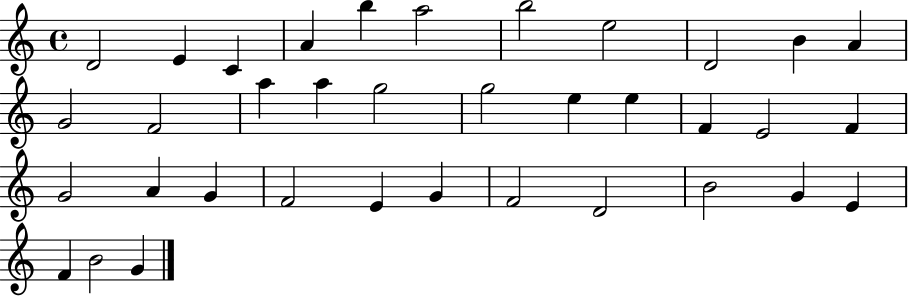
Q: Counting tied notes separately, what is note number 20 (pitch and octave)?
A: F4